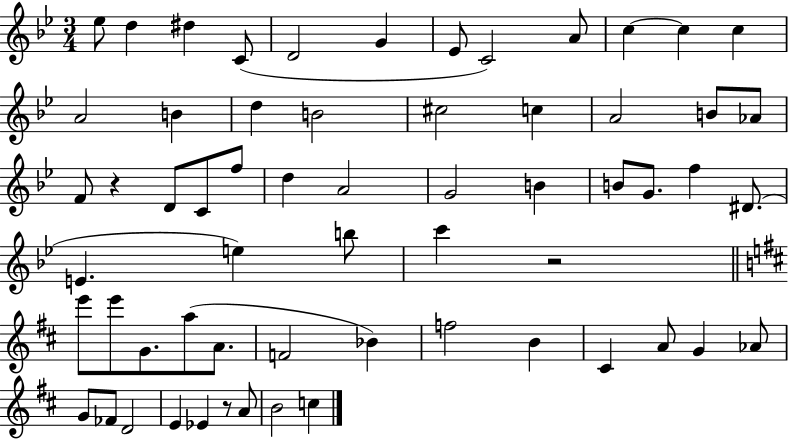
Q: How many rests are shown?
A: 3